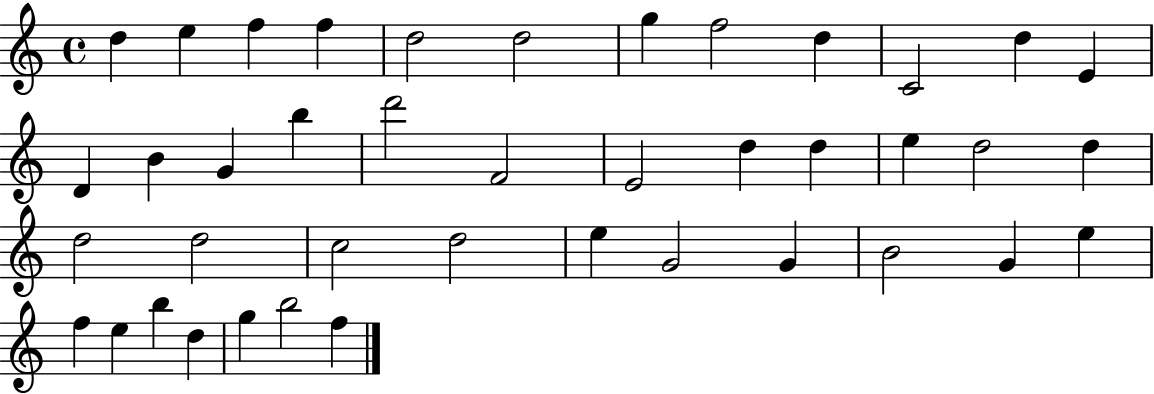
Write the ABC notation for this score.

X:1
T:
M:C
L:1/8
K:C
d2 e2 f2 f2 | d4 d4 | g2 f4 d2 | C4 d2 E2 |
D2 B2 G2 b2 | d'4 F4 | E4 d2 d2 | e2 d4 d2 |
d4 d4 | c4 d4 | e2 G4 G2 | B4 G2 e2 |
f2 e2 b2 d2 | g2 b4 f2 |]